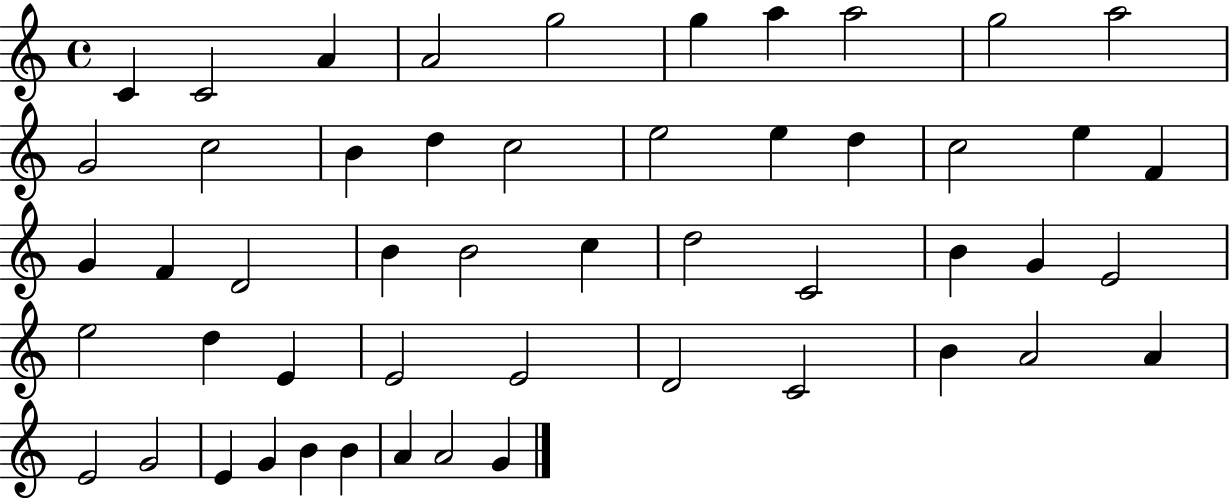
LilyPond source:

{
  \clef treble
  \time 4/4
  \defaultTimeSignature
  \key c \major
  c'4 c'2 a'4 | a'2 g''2 | g''4 a''4 a''2 | g''2 a''2 | \break g'2 c''2 | b'4 d''4 c''2 | e''2 e''4 d''4 | c''2 e''4 f'4 | \break g'4 f'4 d'2 | b'4 b'2 c''4 | d''2 c'2 | b'4 g'4 e'2 | \break e''2 d''4 e'4 | e'2 e'2 | d'2 c'2 | b'4 a'2 a'4 | \break e'2 g'2 | e'4 g'4 b'4 b'4 | a'4 a'2 g'4 | \bar "|."
}